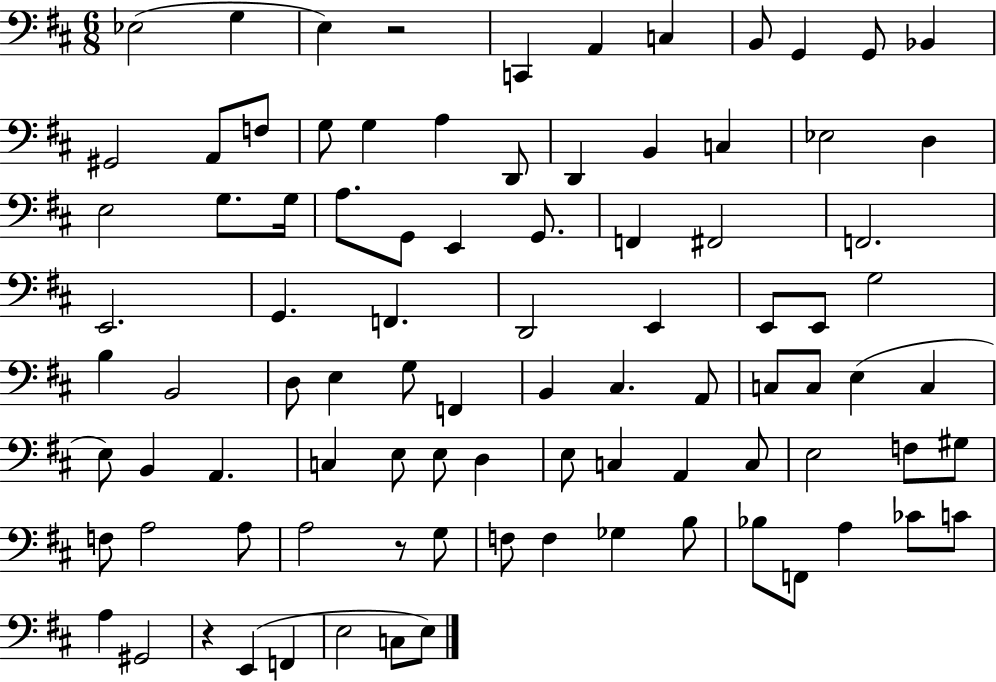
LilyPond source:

{
  \clef bass
  \numericTimeSignature
  \time 6/8
  \key d \major
  ees2( g4 | e4) r2 | c,4 a,4 c4 | b,8 g,4 g,8 bes,4 | \break gis,2 a,8 f8 | g8 g4 a4 d,8 | d,4 b,4 c4 | ees2 d4 | \break e2 g8. g16 | a8. g,8 e,4 g,8. | f,4 fis,2 | f,2. | \break e,2. | g,4. f,4. | d,2 e,4 | e,8 e,8 g2 | \break b4 b,2 | d8 e4 g8 f,4 | b,4 cis4. a,8 | c8 c8 e4( c4 | \break e8) b,4 a,4. | c4 e8 e8 d4 | e8 c4 a,4 c8 | e2 f8 gis8 | \break f8 a2 a8 | a2 r8 g8 | f8 f4 ges4 b8 | bes8 f,8 a4 ces'8 c'8 | \break a4 gis,2 | r4 e,4( f,4 | e2 c8 e8) | \bar "|."
}